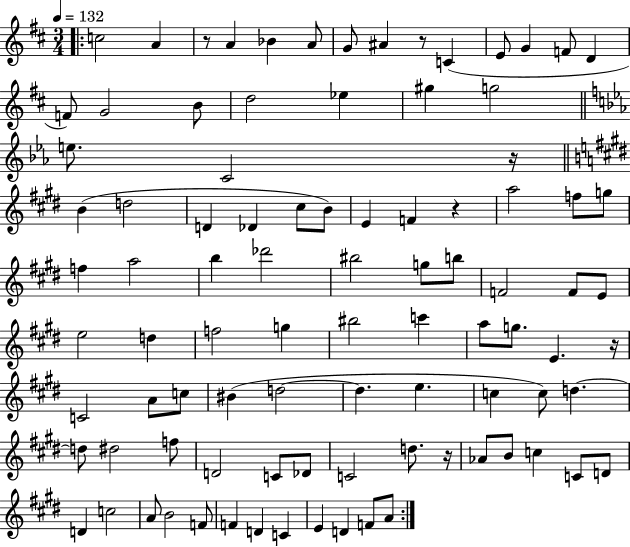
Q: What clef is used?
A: treble